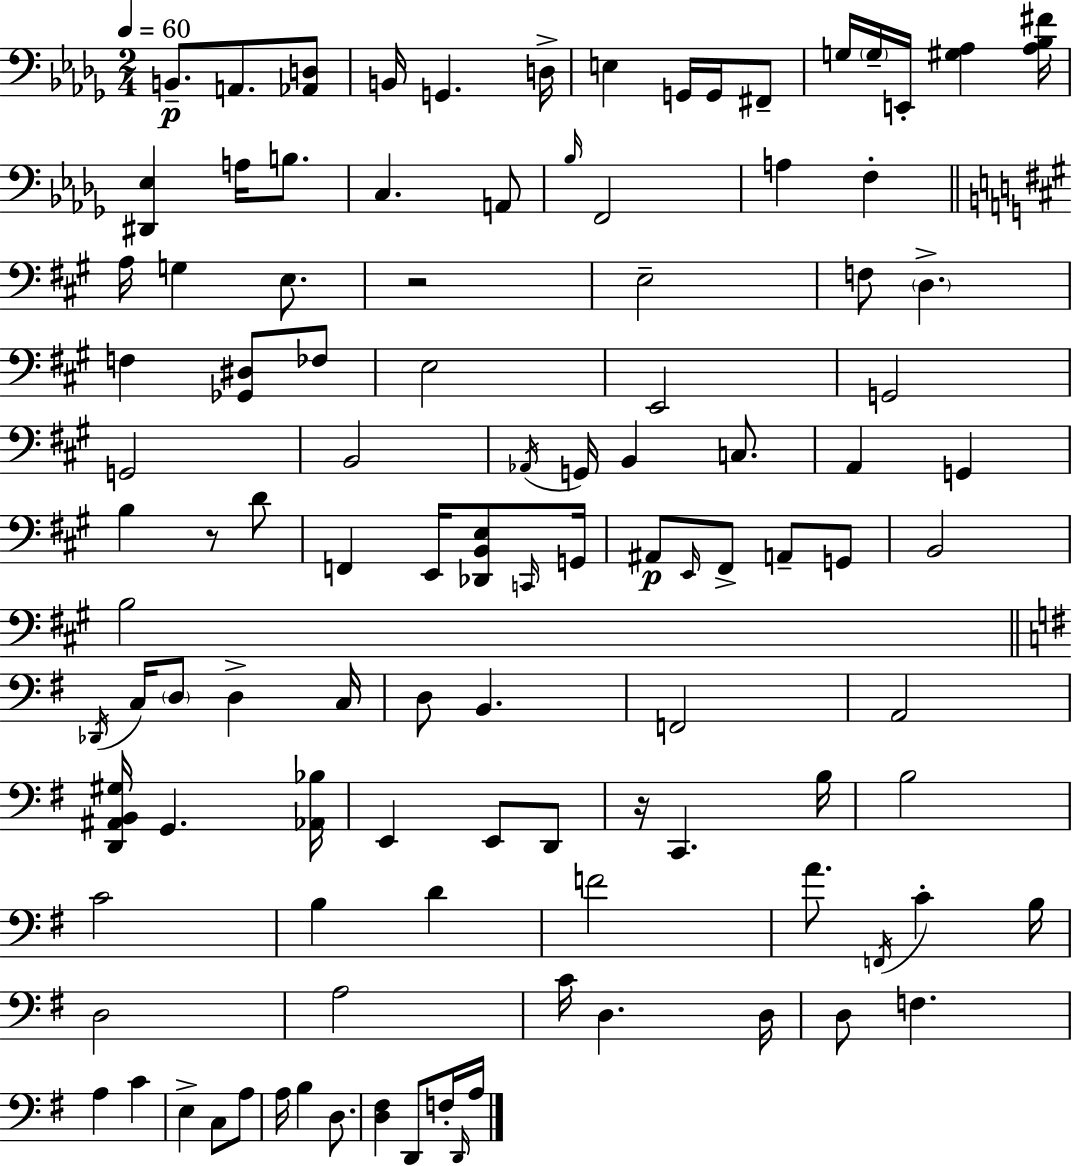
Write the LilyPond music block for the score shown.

{
  \clef bass
  \numericTimeSignature
  \time 2/4
  \key bes \minor
  \tempo 4 = 60
  b,8.--\p a,8. <aes, d>8 | b,16 g,4. d16-> | e4 g,16 g,16 fis,8-- | g16 \parenthesize g16-- e,16-. <gis aes>4 <aes bes fis'>16 | \break <dis, ees>4 a16 b8. | c4. a,8 | \grace { bes16 } f,2 | a4 f4-. | \break \bar "||" \break \key a \major a16 g4 e8. | r2 | e2-- | f8 \parenthesize d4.-> | \break f4 <ges, dis>8 fes8 | e2 | e,2 | g,2 | \break g,2 | b,2 | \acciaccatura { aes,16 } g,16 b,4 c8. | a,4 g,4 | \break b4 r8 d'8 | f,4 e,16 <des, b, e>8 \grace { c,16 } g,16 | ais,8\p \grace { e,16 } fis,8-> a,8-- g,8 | b,2 | \break b2 | \bar "||" \break \key g \major \acciaccatura { des,16 } c16 \parenthesize d8 d4-> c16 | d8 b,4. | f,2 | a,2 | \break <d, ais, b, gis>16 g,4. <aes, bes>16 | e,4 e,8 d,8 | r16 c,4. b16 | b2 | \break c'2 | b4 d'4 | f'2 | a'8. \acciaccatura { f,16 } c'4-. b16 | \break d2 | a2 | c'16 d4. d16 | d8 f4. | \break a4 c'4 | e4-> c8 a8 | a16 b4 d8. | <d fis>4 d,8 f16-. \grace { d,16 } a16 | \break \bar "|."
}